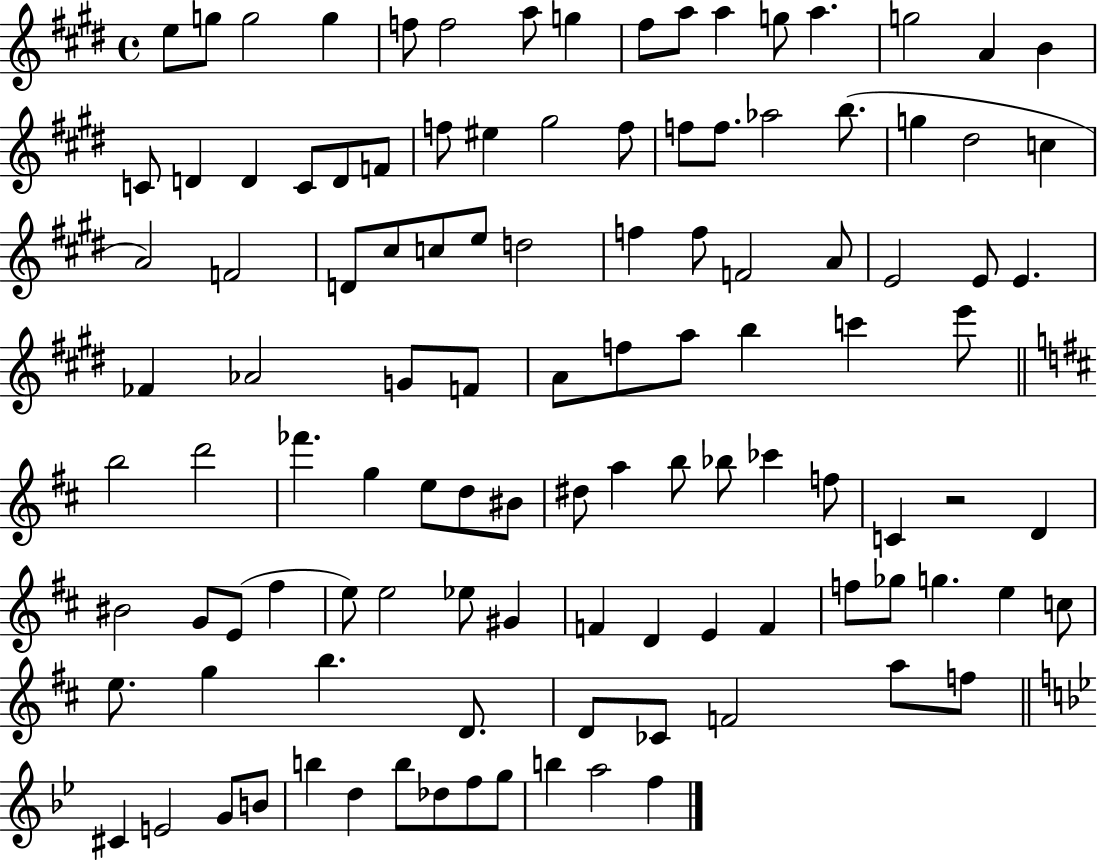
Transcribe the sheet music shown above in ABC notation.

X:1
T:
M:C
L:1/8
K:E
e =g =g4 =g2 | =f =f4 a =g2 | f a a2 =g a3 | =g4 A2 B2 |
=C =D2 =D2 =C =D =F | =f ^e2 g4 =f | =f =f3/2 _a4 (b3/2 | =g2 d4 =c2 |
A4) =F4 | =D c =c e =d4 | =f2 =f =F4 A | E4 E E3 |
_F2 _A4 =G =F | A =f a b2 =c'2 e' ||
K:D
b4 d'4 | _f'3 g2 e d ^B | ^d a2 b _b _c'2 =f | =C2 z4 D2 |
^B4 G (E f2 | e) e4 _e ^G2 | =F2 D2 E2 =F2 | =f _g =g3 e2 =c |
e3/2 g2 b3 D3/2 | D _C =F4 a =f ||
K:Bb
^C2 =E4 G =B | =b2 d2 =b _d f g | =b2 a4 f2 |]